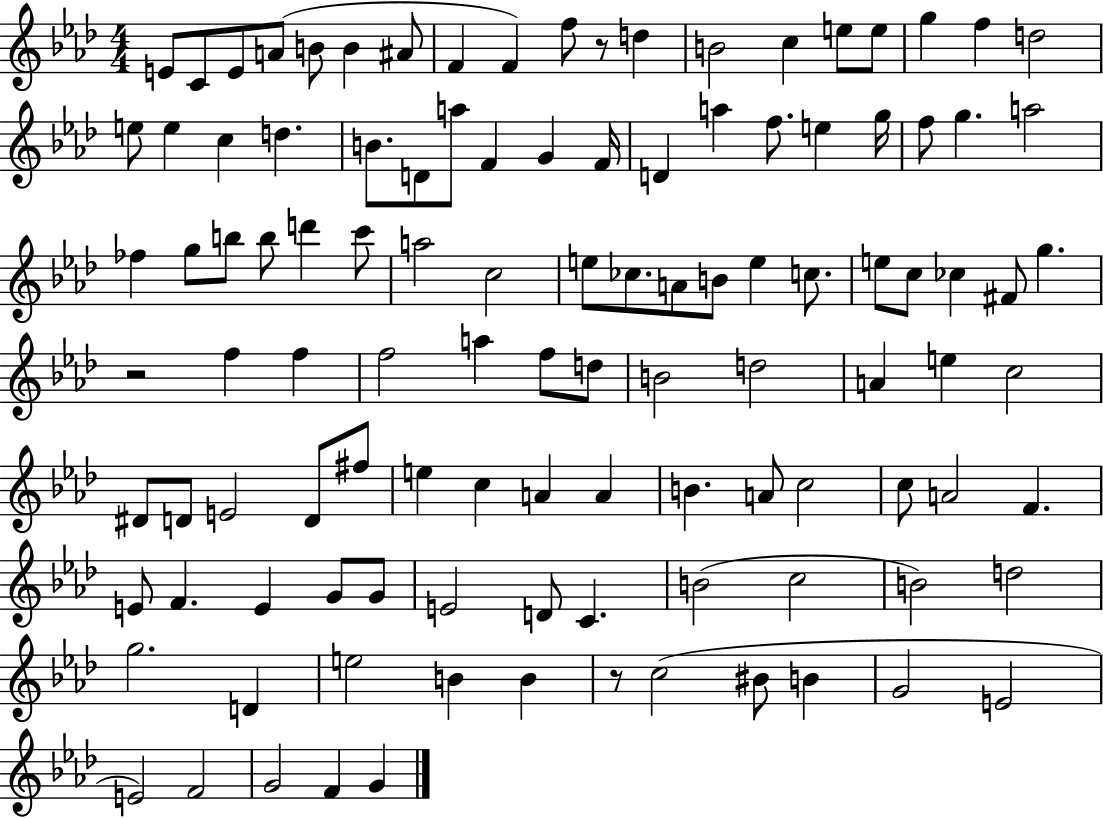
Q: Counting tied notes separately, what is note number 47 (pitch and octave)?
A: A4